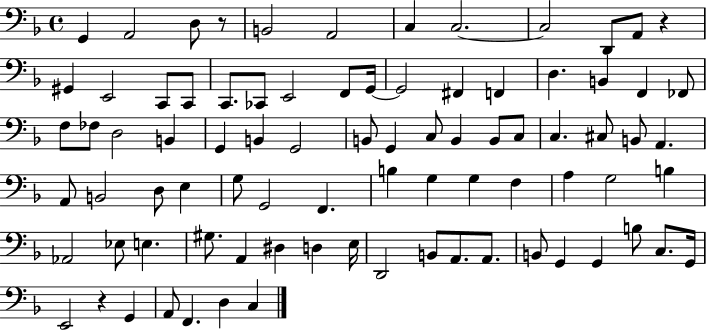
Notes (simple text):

G2/q A2/h D3/e R/e B2/h A2/h C3/q C3/h. C3/h D2/e A2/e R/q G#2/q E2/h C2/e C2/e C2/e. Cb2/e E2/h F2/e G2/s G2/h F#2/q F2/q D3/q. B2/q F2/q Fb2/e F3/e Fb3/e D3/h B2/q G2/q B2/q G2/h B2/e G2/q C3/e B2/q B2/e C3/e C3/q. C#3/e B2/e A2/q. A2/e B2/h D3/e E3/q G3/e G2/h F2/q. B3/q G3/q G3/q F3/q A3/q G3/h B3/q Ab2/h Eb3/e E3/q. G#3/e. A2/q D#3/q D3/q E3/s D2/h B2/e A2/e. A2/e. B2/e G2/q G2/q B3/e C3/e. G2/s E2/h R/q G2/q A2/e F2/q. D3/q C3/q